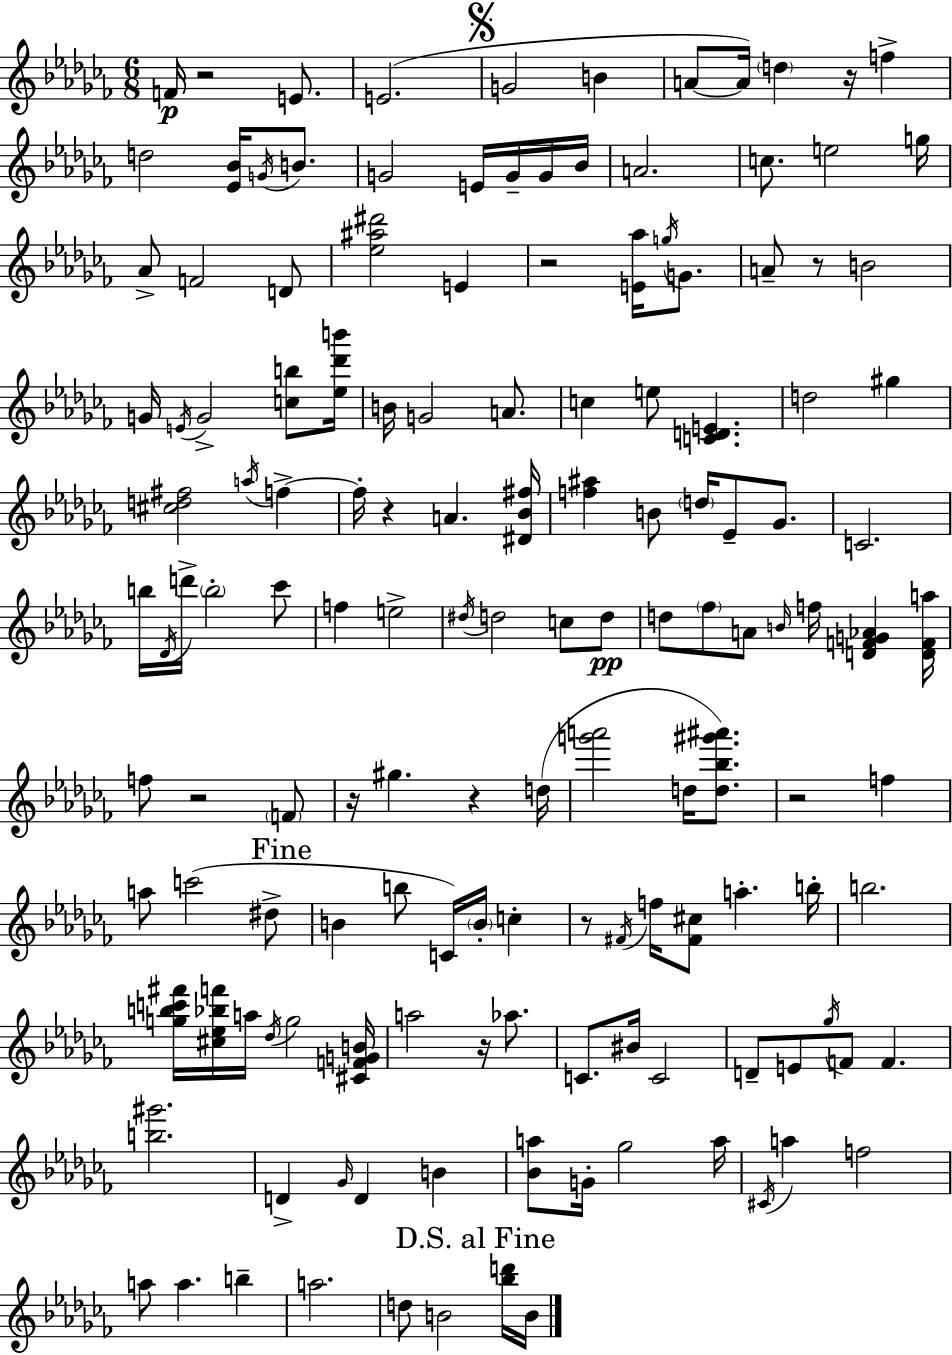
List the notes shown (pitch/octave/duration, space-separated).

F4/s R/h E4/e. E4/h. G4/h B4/q A4/e A4/s D5/q R/s F5/q D5/h [Eb4,Bb4]/s {G4/s} B4/e. G4/h E4/s G4/s G4/s Bb4/s A4/h. C5/e. E5/h G5/s Ab4/e F4/h D4/e [Eb5,A#5,D#6]/h E4/q R/h [E4,Ab5]/s {G5/s} G4/e. A4/e R/e B4/h G4/s {E4/s} G4/h [C5,B5]/e [Eb5,Db6,B6]/s B4/s G4/h A4/e. C5/q E5/e [C4,D4,E4]/q. D5/h G#5/q [C#5,D5,F#5]/h {A5/s} F5/q F5/s R/q A4/q. [D#4,Bb4,F#5]/s [F5,A#5]/q B4/e D5/s Eb4/e Gb4/e. C4/h. B5/s {Db4/s} D6/s B5/h Cb6/e F5/q E5/h {D#5/s} D5/h C5/e D5/e D5/e Fb5/e A4/e {B4/s} F5/s [D4,F4,G4,Ab4]/q [D4,F4,A5]/s F5/e R/h F4/e R/s G#5/q. R/q D5/s [G6,A6]/h D5/s [D5,Bb5,G#6,A#6]/e. R/h F5/q A5/e C6/h D#5/e B4/q B5/e C4/s B4/s C5/q R/e {F#4/s} F5/s [F#4,C#5]/e A5/q. B5/s B5/h. [G5,B5,C6,F#6]/s [C#5,Eb5,Bb5,F6]/s A5/s {Db5/s} G5/h [C#4,F4,G4,B4]/s A5/h R/s Ab5/e. C4/e. B#4/s C4/h D4/e E4/e {Gb5/s} F4/e F4/q. [B5,G#6]/h. D4/q {Gb4/s} D4/q B4/q [Bb4,A5]/e G4/s Gb5/h A5/s {C#4/s} A5/q F5/h A5/e A5/q. B5/q A5/h. D5/e B4/h [Bb5,D6]/s B4/s